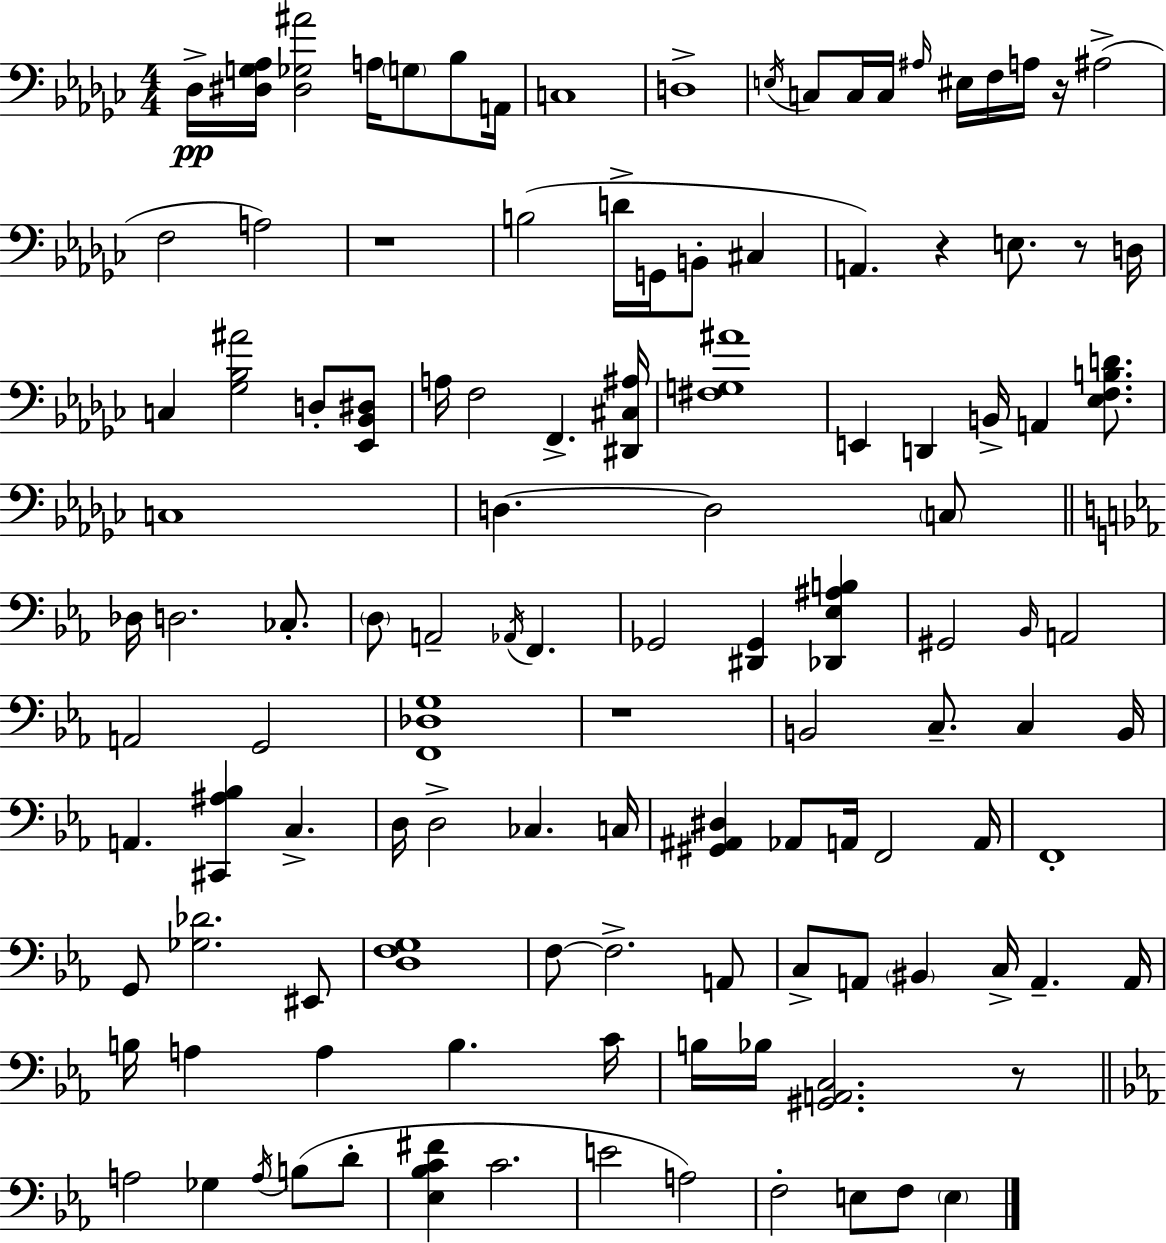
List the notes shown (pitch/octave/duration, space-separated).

Db3/s [D#3,G3,Ab3]/s [D#3,Gb3,A#4]/h A3/s G3/e Bb3/e A2/s C3/w D3/w {E3/s} C3/e C3/s C3/s {A#3/s} E#3/s F3/s A3/s R/s A#3/h F3/h A3/h R/w B3/h D4/s G2/s B2/e C#3/q A2/q. R/q E3/e. R/e D3/s C3/q [Gb3,Bb3,A#4]/h D3/e [Eb2,Bb2,D#3]/e A3/s F3/h F2/q. [D#2,C#3,A#3]/s [F#3,G3,A#4]/w E2/q D2/q B2/s A2/q [Eb3,F3,B3,D4]/e. C3/w D3/q. D3/h C3/e Db3/s D3/h. Cb3/e. D3/e A2/h {Ab2/s} F2/q. Gb2/h [D#2,Gb2]/q [Db2,Eb3,A#3,B3]/q G#2/h {Bb2/s} A2/h A2/h G2/h [F2,Db3,G3]/w R/w B2/h C3/e. C3/q B2/s A2/q. [C#2,A#3,Bb3]/q C3/q. D3/s D3/h Cb3/q. C3/s [G#2,A#2,D#3]/q Ab2/e A2/s F2/h A2/s F2/w G2/e [Gb3,Db4]/h. E#2/e [D3,F3,G3]/w F3/e F3/h. A2/e C3/e A2/e B#2/q C3/s A2/q. A2/s B3/s A3/q A3/q B3/q. C4/s B3/s Bb3/s [G#2,A2,C3]/h. R/e A3/h Gb3/q {A3/s} B3/e D4/e [Eb3,Bb3,C4,F#4]/q C4/h. E4/h A3/h F3/h E3/e F3/e E3/q